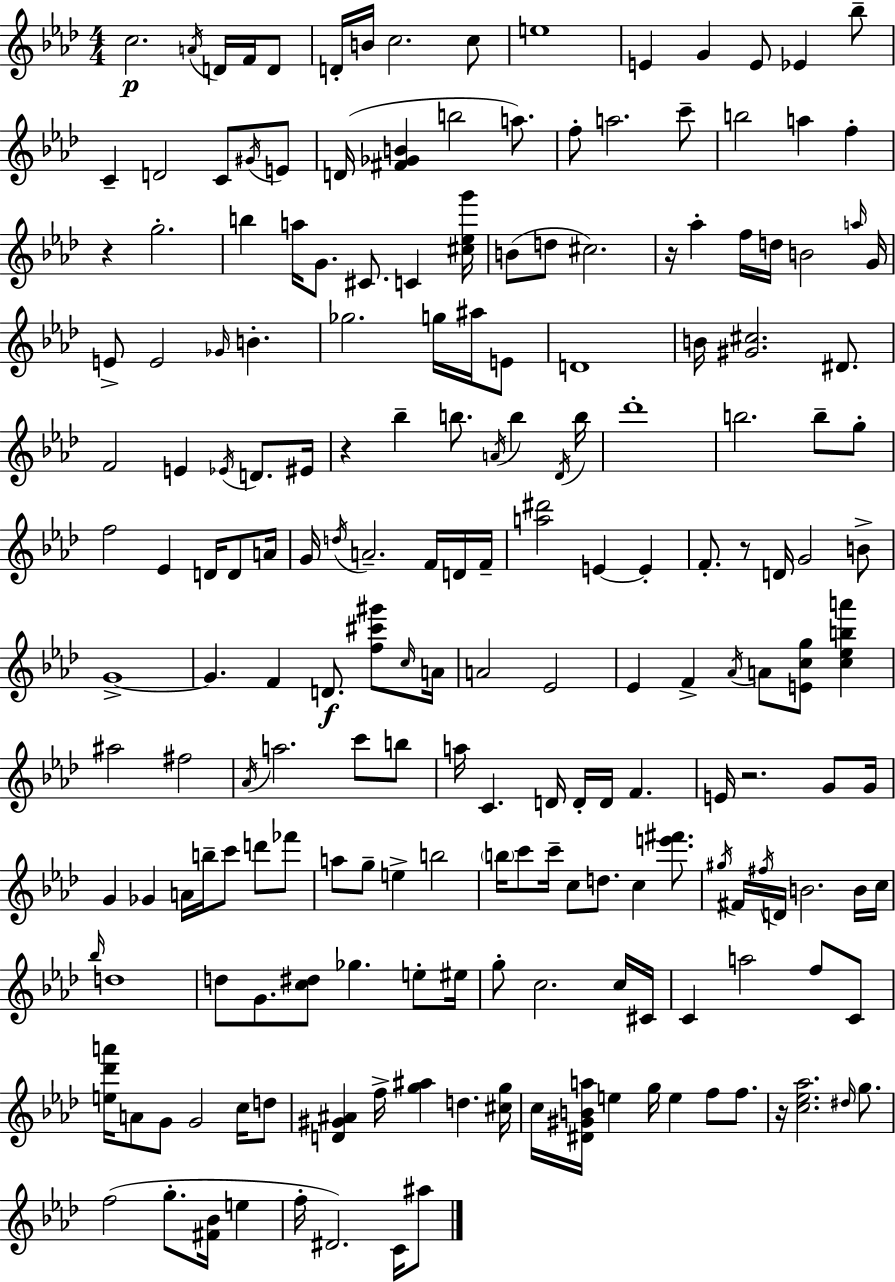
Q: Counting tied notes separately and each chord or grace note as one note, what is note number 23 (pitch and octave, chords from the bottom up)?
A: B5